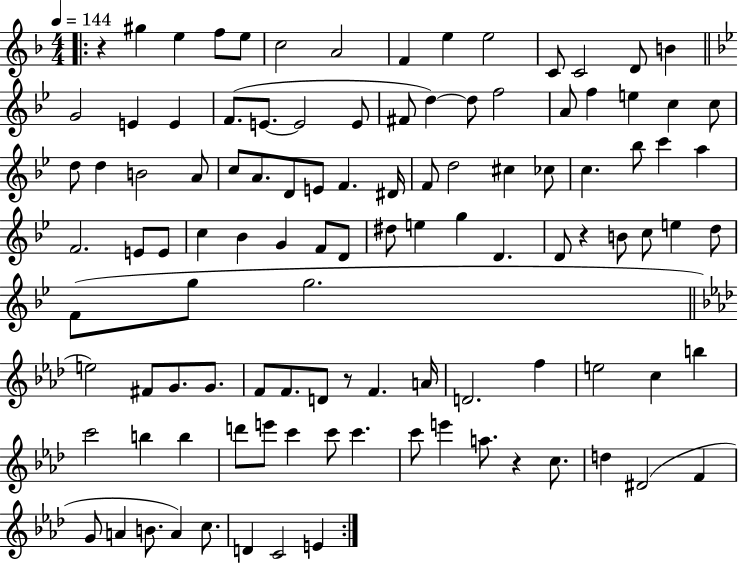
X:1
T:
M:4/4
L:1/8
Q:1/4=144
K:F
|: z2 ^g2 e2 f e | c4 A4 | F2 e2 e4 | C C4 D =B2 ||
K:Gm
G4 =E2 =E2 | (F3/2 =E3/2- =E4 =E | ^F d2-) d =f4 | A f2 =e2 c2 c |
d d2 =B4 A | c A3/2 D =E F3 ^D/2 | F d4 ^c2 _c | c3 b c'2 a2 |
F6 =E =E | c2 B2 G2 F D | ^d =e2 g2 =D3 | D z2 =B c =e2 d |
(F g g6 ||
K:Ab
=e4) ^F G3/2 G3/2 | F F3/2 =D z F3 =A/2 | =D6 f2 | =e4 c2 =b2 |
c'4 =b2 =b2 | =d' =e' c'2 c' c'3 | c' =e'2 =a3/2 z2 c3/2 | =d2 (^D4 F2 |
G =A2 =B3/2 =A2) c3/2 | =D2 C4 =E2 :|